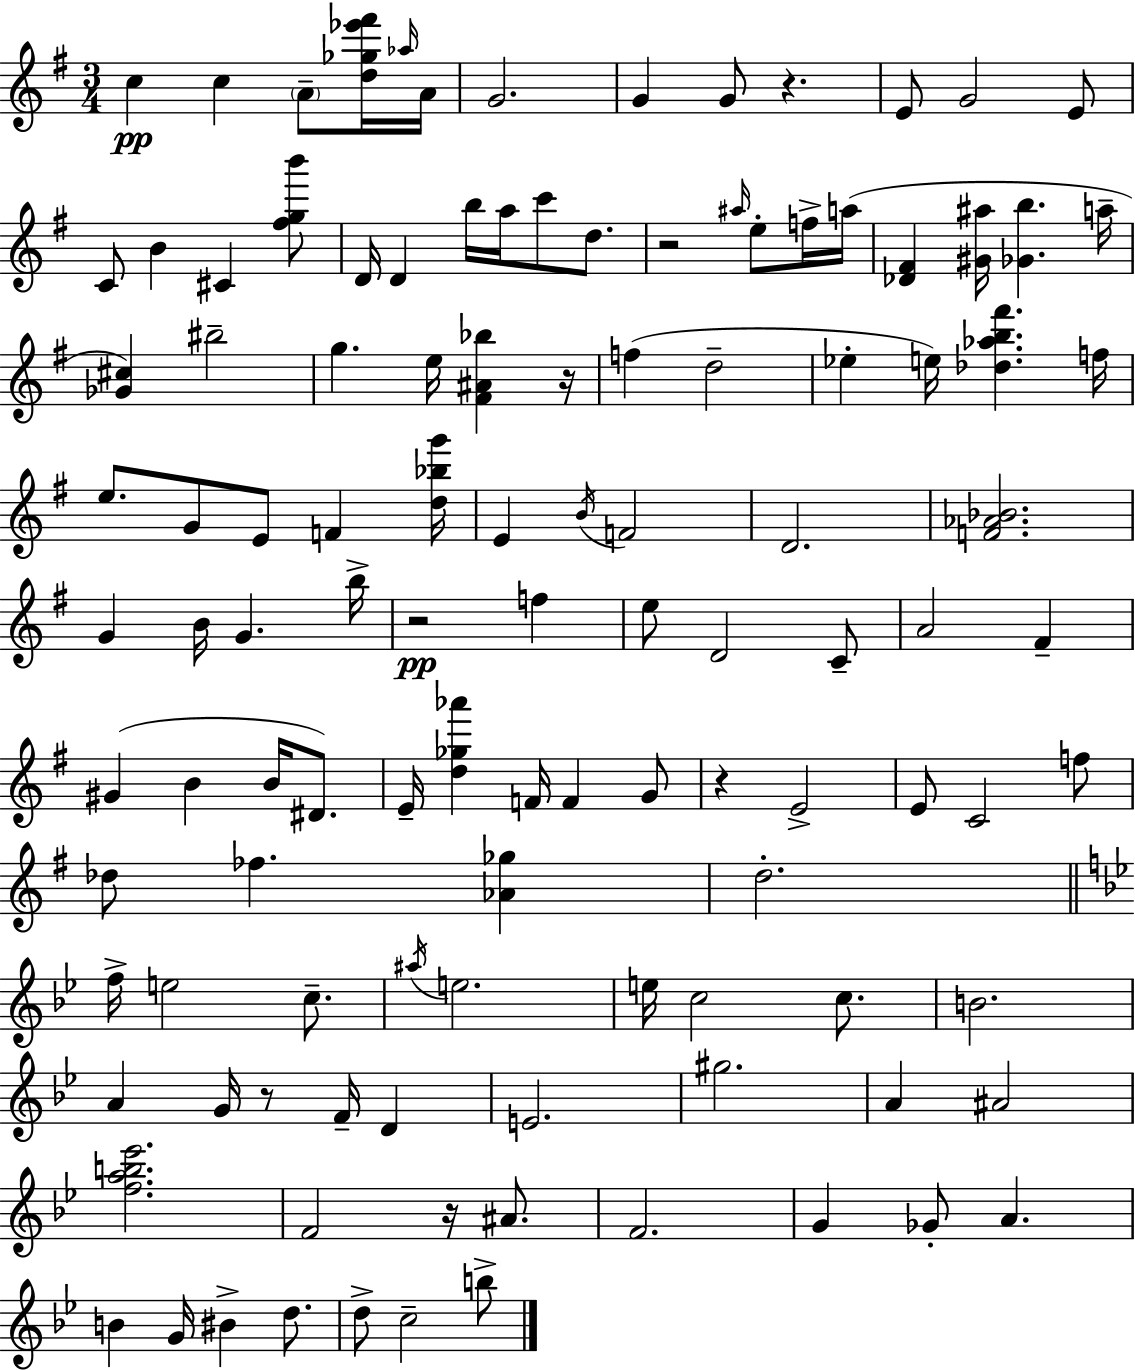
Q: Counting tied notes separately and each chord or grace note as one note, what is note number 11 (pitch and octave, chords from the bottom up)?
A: G4